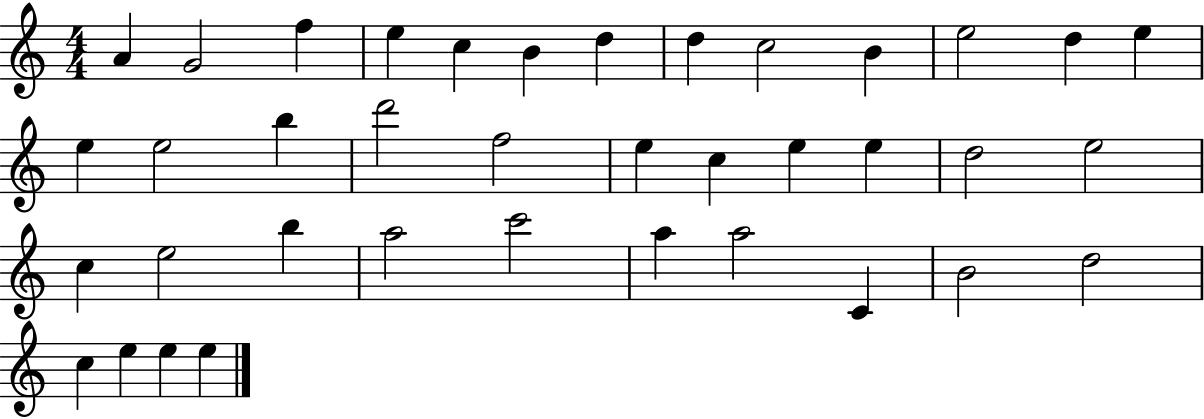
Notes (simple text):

A4/q G4/h F5/q E5/q C5/q B4/q D5/q D5/q C5/h B4/q E5/h D5/q E5/q E5/q E5/h B5/q D6/h F5/h E5/q C5/q E5/q E5/q D5/h E5/h C5/q E5/h B5/q A5/h C6/h A5/q A5/h C4/q B4/h D5/h C5/q E5/q E5/q E5/q